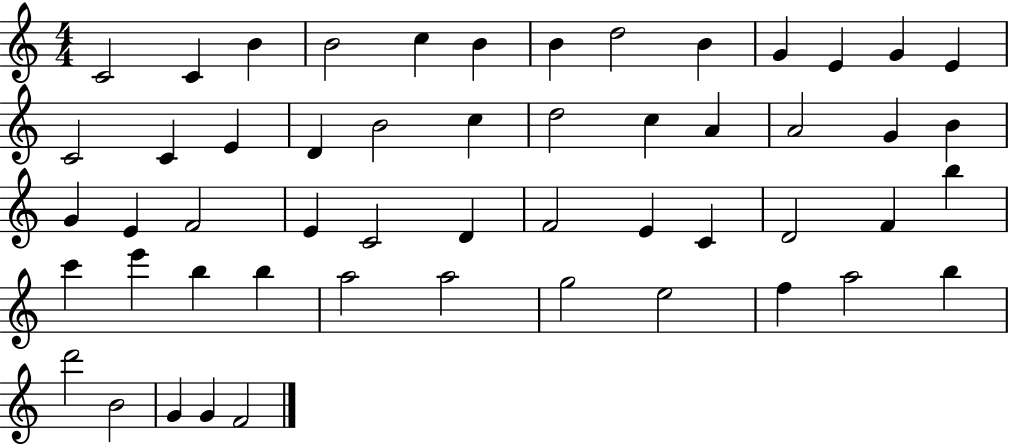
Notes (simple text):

C4/h C4/q B4/q B4/h C5/q B4/q B4/q D5/h B4/q G4/q E4/q G4/q E4/q C4/h C4/q E4/q D4/q B4/h C5/q D5/h C5/q A4/q A4/h G4/q B4/q G4/q E4/q F4/h E4/q C4/h D4/q F4/h E4/q C4/q D4/h F4/q B5/q C6/q E6/q B5/q B5/q A5/h A5/h G5/h E5/h F5/q A5/h B5/q D6/h B4/h G4/q G4/q F4/h